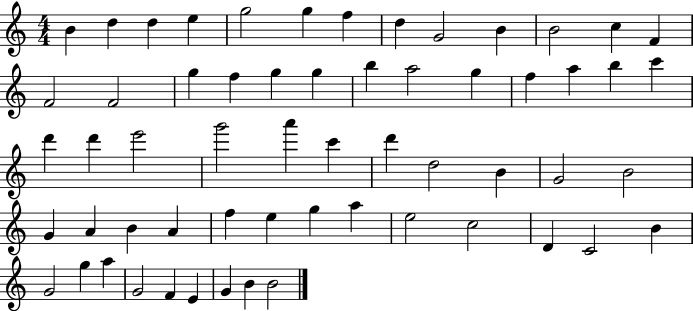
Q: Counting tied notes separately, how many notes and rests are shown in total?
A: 59